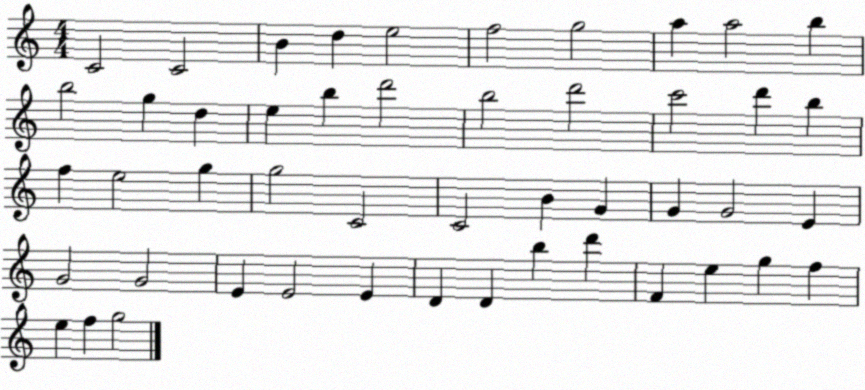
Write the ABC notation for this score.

X:1
T:
M:4/4
L:1/8
K:C
C4 C4 | B2 d2 e4 | f4 g4 | a2 a4 b2 |
b4 g2 d2 | e2 b2 d'4 | b4 d'4 | c'4 d'2 b2 |
f2 e4 g2 | g4 C4 | C4 B2 G2 | G2 G4 E2 |
G4 G4 | E2 E4 E2 | D2 D2 b2 d'2 | F2 e2 g2 f2 |
e2 f2 g4 |]